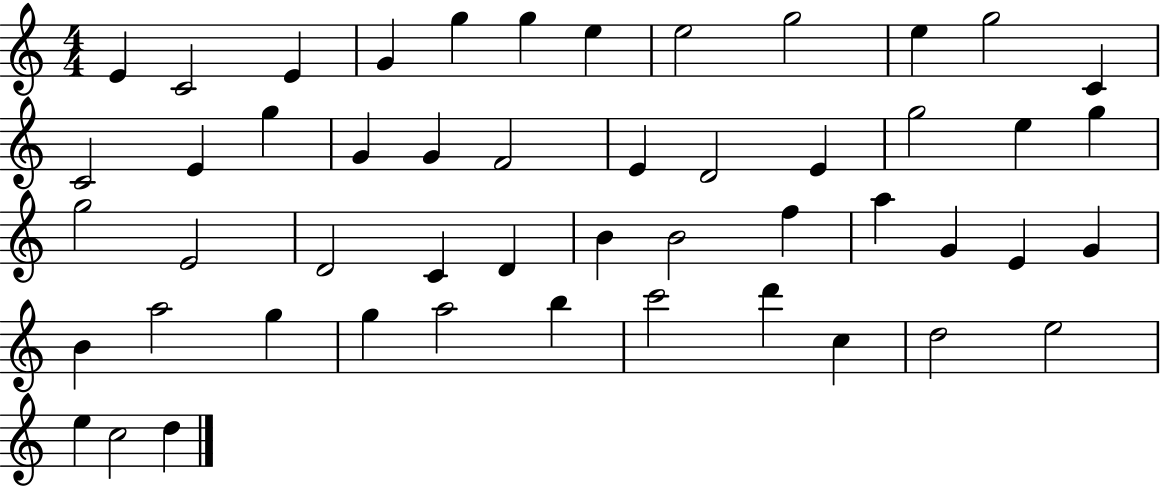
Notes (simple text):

E4/q C4/h E4/q G4/q G5/q G5/q E5/q E5/h G5/h E5/q G5/h C4/q C4/h E4/q G5/q G4/q G4/q F4/h E4/q D4/h E4/q G5/h E5/q G5/q G5/h E4/h D4/h C4/q D4/q B4/q B4/h F5/q A5/q G4/q E4/q G4/q B4/q A5/h G5/q G5/q A5/h B5/q C6/h D6/q C5/q D5/h E5/h E5/q C5/h D5/q